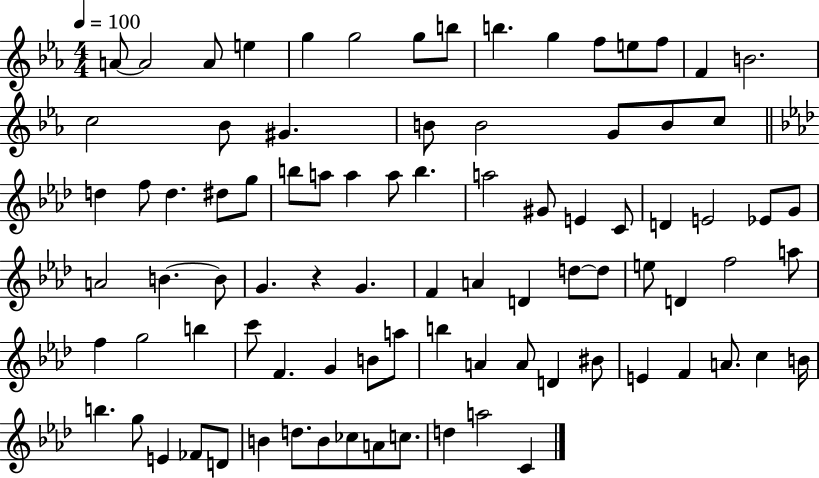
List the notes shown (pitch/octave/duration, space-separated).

A4/e A4/h A4/e E5/q G5/q G5/h G5/e B5/e B5/q. G5/q F5/e E5/e F5/e F4/q B4/h. C5/h Bb4/e G#4/q. B4/e B4/h G4/e B4/e C5/e D5/q F5/e D5/q. D#5/e G5/e B5/e A5/e A5/q A5/e B5/q. A5/h G#4/e E4/q C4/e D4/q E4/h Eb4/e G4/e A4/h B4/q. B4/e G4/q. R/q G4/q. F4/q A4/q D4/q D5/e D5/e E5/e D4/q F5/h A5/e F5/q G5/h B5/q C6/e F4/q. G4/q B4/e A5/e B5/q A4/q A4/e D4/q B#4/e E4/q F4/q A4/e. C5/q B4/s B5/q. G5/e E4/q Fb4/e D4/e B4/q D5/e. B4/e Cb5/e A4/e C5/e. D5/q A5/h C4/q